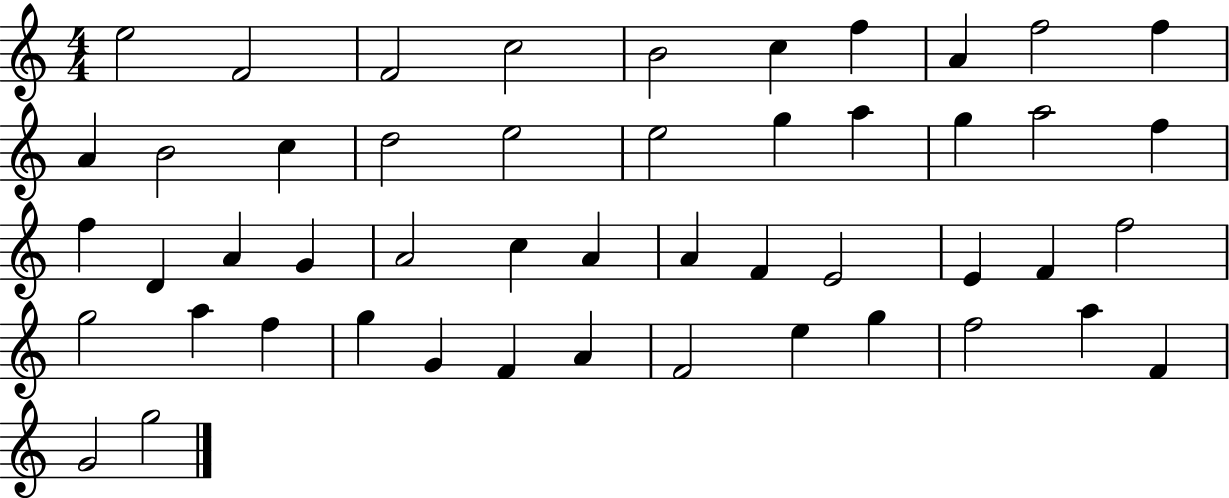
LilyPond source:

{
  \clef treble
  \numericTimeSignature
  \time 4/4
  \key c \major
  e''2 f'2 | f'2 c''2 | b'2 c''4 f''4 | a'4 f''2 f''4 | \break a'4 b'2 c''4 | d''2 e''2 | e''2 g''4 a''4 | g''4 a''2 f''4 | \break f''4 d'4 a'4 g'4 | a'2 c''4 a'4 | a'4 f'4 e'2 | e'4 f'4 f''2 | \break g''2 a''4 f''4 | g''4 g'4 f'4 a'4 | f'2 e''4 g''4 | f''2 a''4 f'4 | \break g'2 g''2 | \bar "|."
}